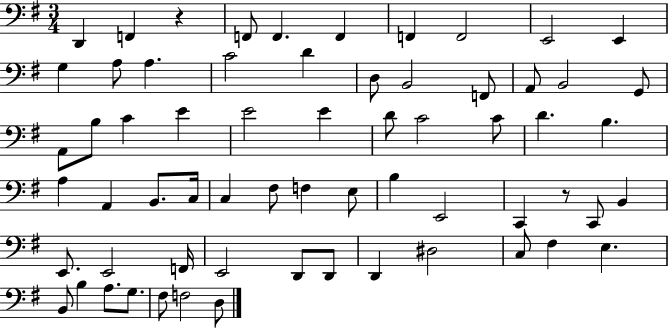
D2/q F2/q R/q F2/e F2/q. F2/q F2/q F2/h E2/h E2/q G3/q A3/e A3/q. C4/h D4/q D3/e B2/h F2/e A2/e B2/h G2/e A2/e B3/e C4/q E4/q E4/h E4/q D4/e C4/h C4/e D4/q. B3/q. A3/q A2/q B2/e. C3/s C3/q F#3/e F3/q E3/e B3/q E2/h C2/q R/e C2/e B2/q E2/e. E2/h F2/s E2/h D2/e D2/e D2/q D#3/h C3/e F#3/q E3/q. B2/e B3/q A3/e. G3/e. F#3/e F3/h D3/e